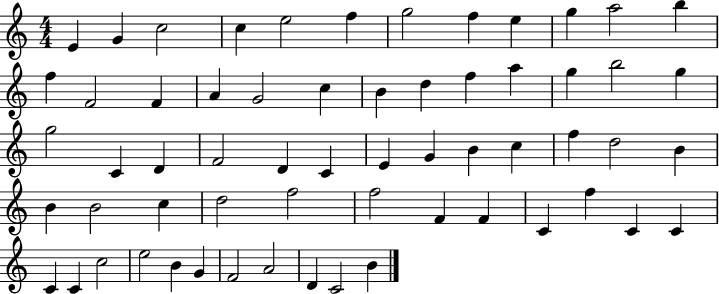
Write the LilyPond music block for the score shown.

{
  \clef treble
  \numericTimeSignature
  \time 4/4
  \key c \major
  e'4 g'4 c''2 | c''4 e''2 f''4 | g''2 f''4 e''4 | g''4 a''2 b''4 | \break f''4 f'2 f'4 | a'4 g'2 c''4 | b'4 d''4 f''4 a''4 | g''4 b''2 g''4 | \break g''2 c'4 d'4 | f'2 d'4 c'4 | e'4 g'4 b'4 c''4 | f''4 d''2 b'4 | \break b'4 b'2 c''4 | d''2 f''2 | f''2 f'4 f'4 | c'4 f''4 c'4 c'4 | \break c'4 c'4 c''2 | e''2 b'4 g'4 | f'2 a'2 | d'4 c'2 b'4 | \break \bar "|."
}